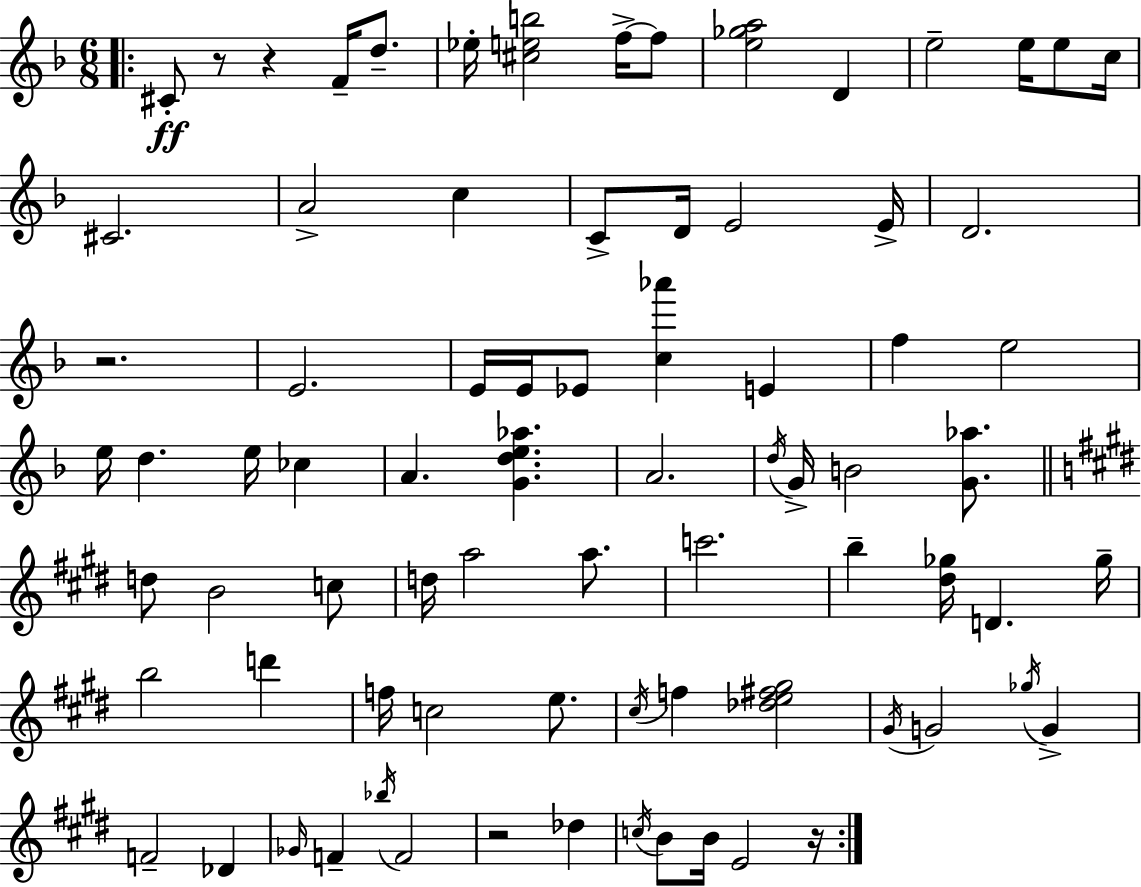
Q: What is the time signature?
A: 6/8